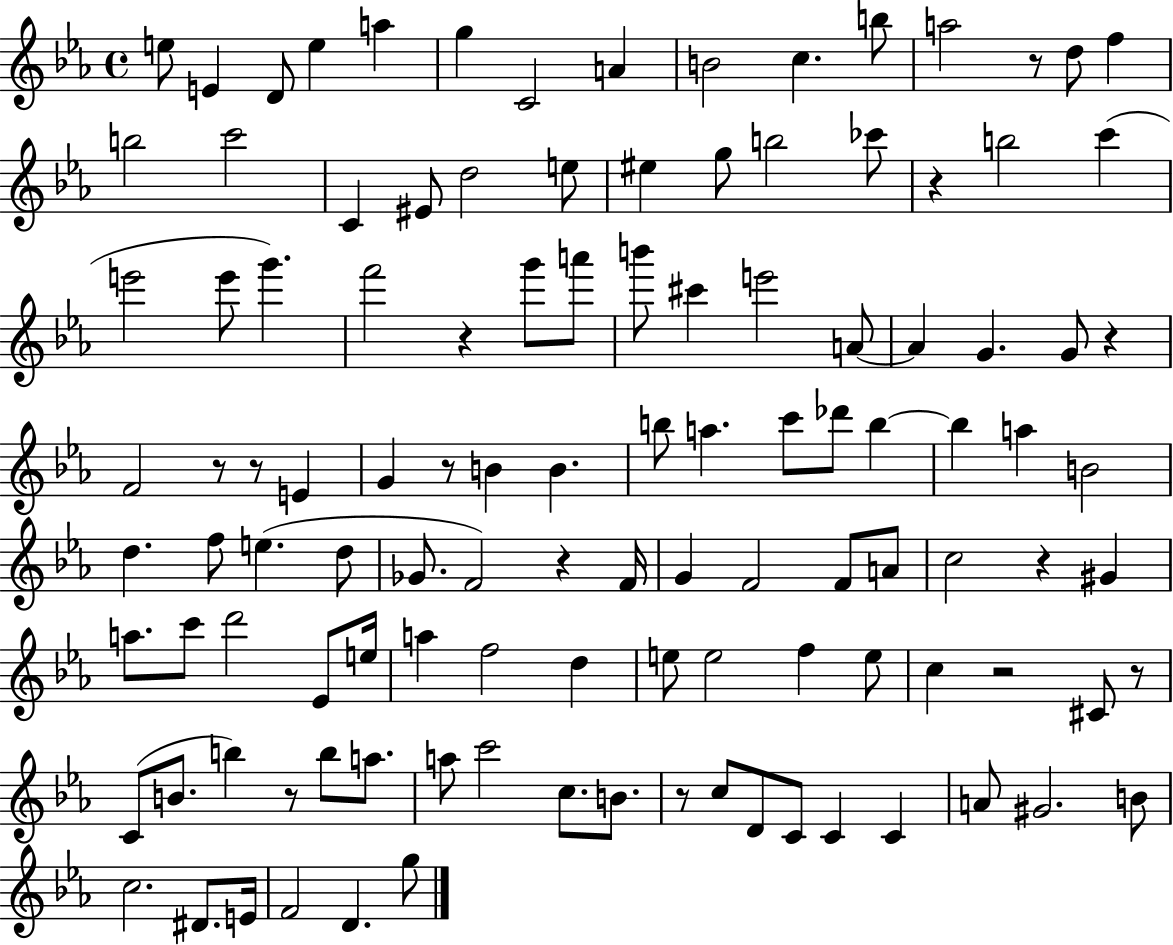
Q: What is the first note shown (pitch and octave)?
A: E5